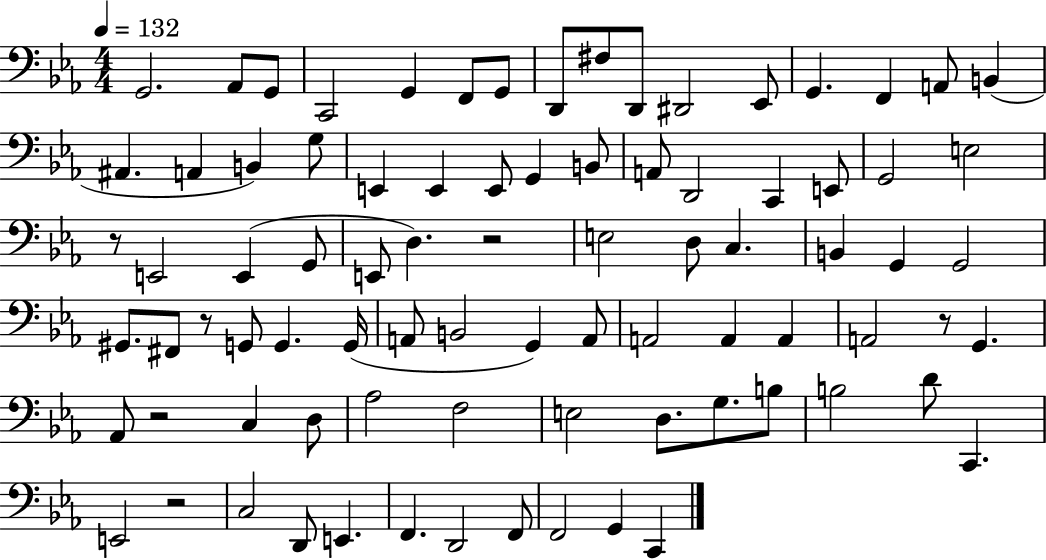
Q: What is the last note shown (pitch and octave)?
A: C2